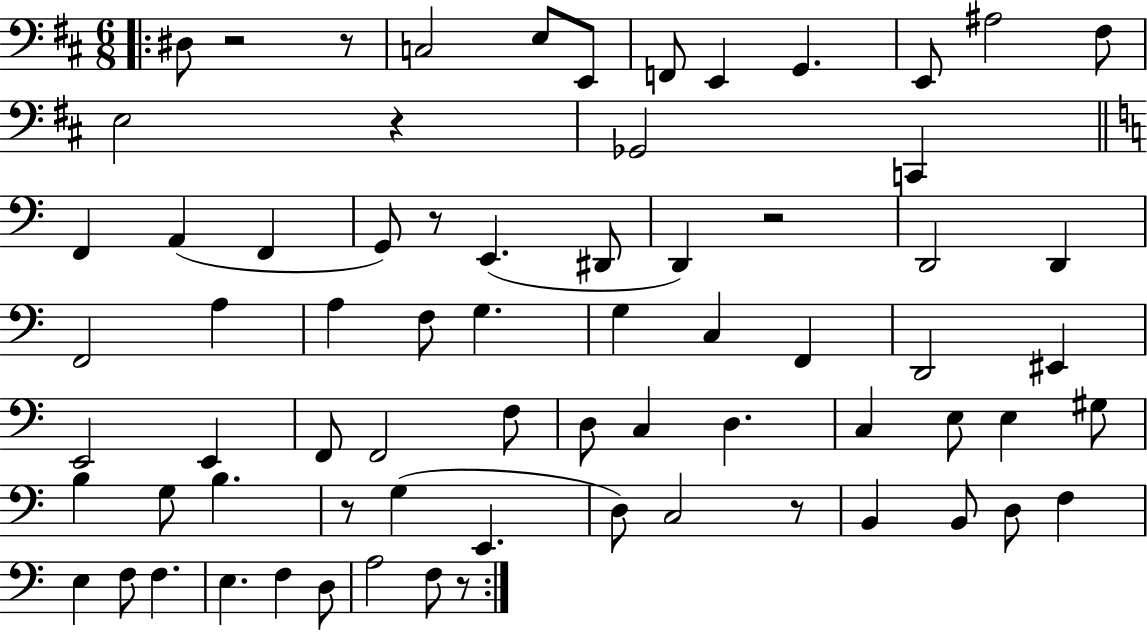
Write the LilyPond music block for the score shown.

{
  \clef bass
  \numericTimeSignature
  \time 6/8
  \key d \major
  \repeat volta 2 { \bar ".|:" dis8 r2 r8 | c2 e8 e,8 | f,8 e,4 g,4. | e,8 ais2 fis8 | \break e2 r4 | ges,2 c,4 | \bar "||" \break \key c \major f,4 a,4( f,4 | g,8) r8 e,4.( dis,8 | d,4) r2 | d,2 d,4 | \break f,2 a4 | a4 f8 g4. | g4 c4 f,4 | d,2 eis,4 | \break e,2 e,4 | f,8 f,2 f8 | d8 c4 d4. | c4 e8 e4 gis8 | \break b4 g8 b4. | r8 g4( e,4. | d8) c2 r8 | b,4 b,8 d8 f4 | \break e4 f8 f4. | e4. f4 d8 | a2 f8 r8 | }
}